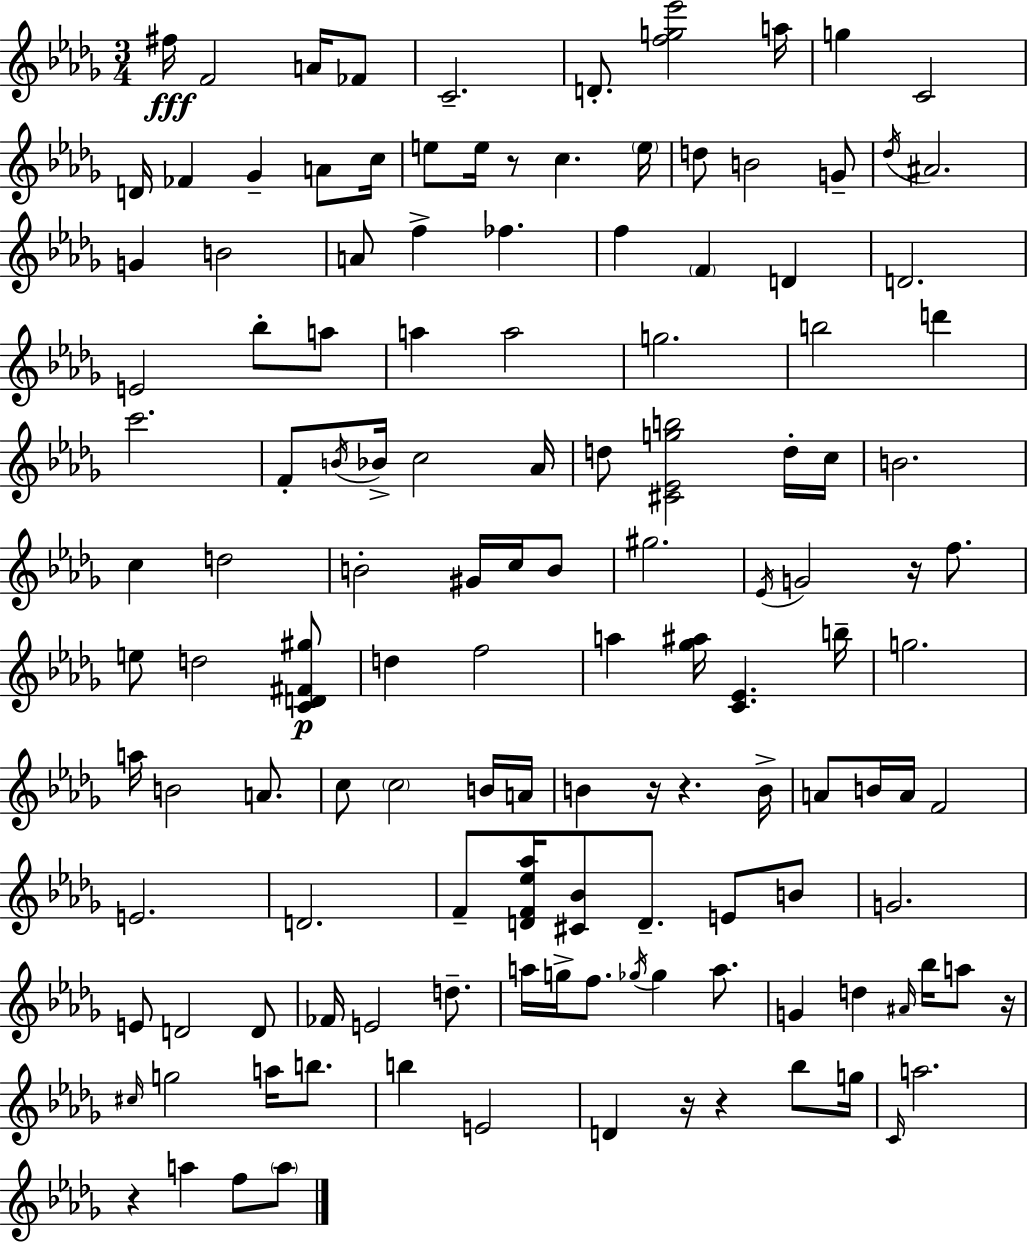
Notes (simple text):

F#5/s F4/h A4/s Fb4/e C4/h. D4/e. [F5,G5,Eb6]/h A5/s G5/q C4/h D4/s Fb4/q Gb4/q A4/e C5/s E5/e E5/s R/e C5/q. E5/s D5/e B4/h G4/e {Db5/s} A#4/h. G4/q B4/h A4/e F5/q Fb5/q. F5/q F4/q D4/q D4/h. E4/h Bb5/e A5/e A5/q A5/h G5/h. B5/h D6/q C6/h. F4/e {B4/s} Bb4/s C5/h Ab4/s D5/e [C#4,Eb4,G5,B5]/h D5/s C5/s B4/h. C5/q D5/h B4/h G#4/s C5/s B4/e G#5/h. {Eb4/s} G4/h R/s F5/e. E5/e D5/h [C4,D4,F#4,G#5]/e D5/q F5/h A5/q [Gb5,A#5]/s [C4,Eb4]/q. B5/s G5/h. A5/s B4/h A4/e. C5/e C5/h B4/s A4/s B4/q R/s R/q. B4/s A4/e B4/s A4/s F4/h E4/h. D4/h. F4/e [D4,F4,Eb5,Ab5]/s [C#4,Bb4]/e D4/e. E4/e B4/e G4/h. E4/e D4/h D4/e Fb4/s E4/h D5/e. A5/s G5/s F5/e. {Gb5/s} Gb5/q A5/e. G4/q D5/q {A#4/s} Bb5/s A5/e R/s {C#5/s} G5/h A5/s B5/e. B5/q E4/h D4/q R/s R/q Bb5/e G5/s {C4/s} A5/h. R/q A5/q F5/e A5/e